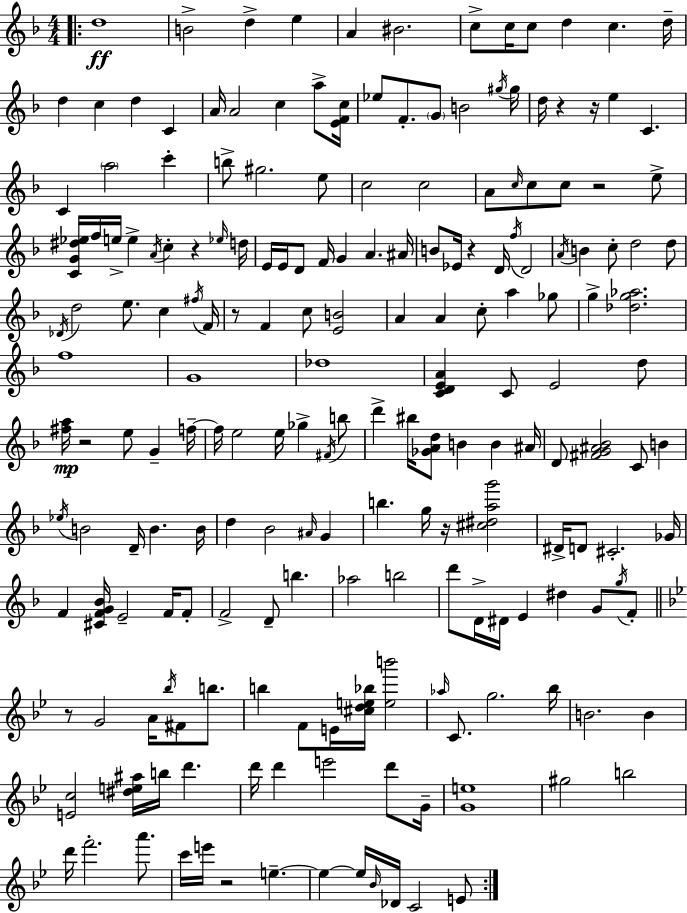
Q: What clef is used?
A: treble